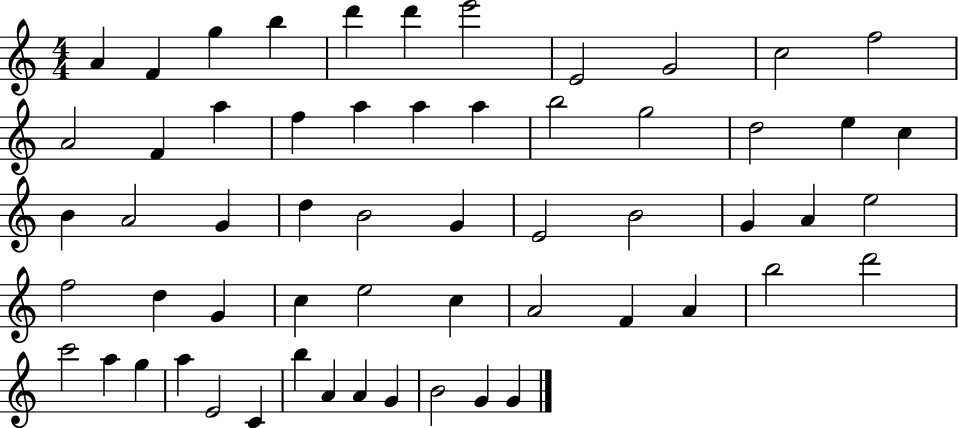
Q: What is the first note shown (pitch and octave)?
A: A4